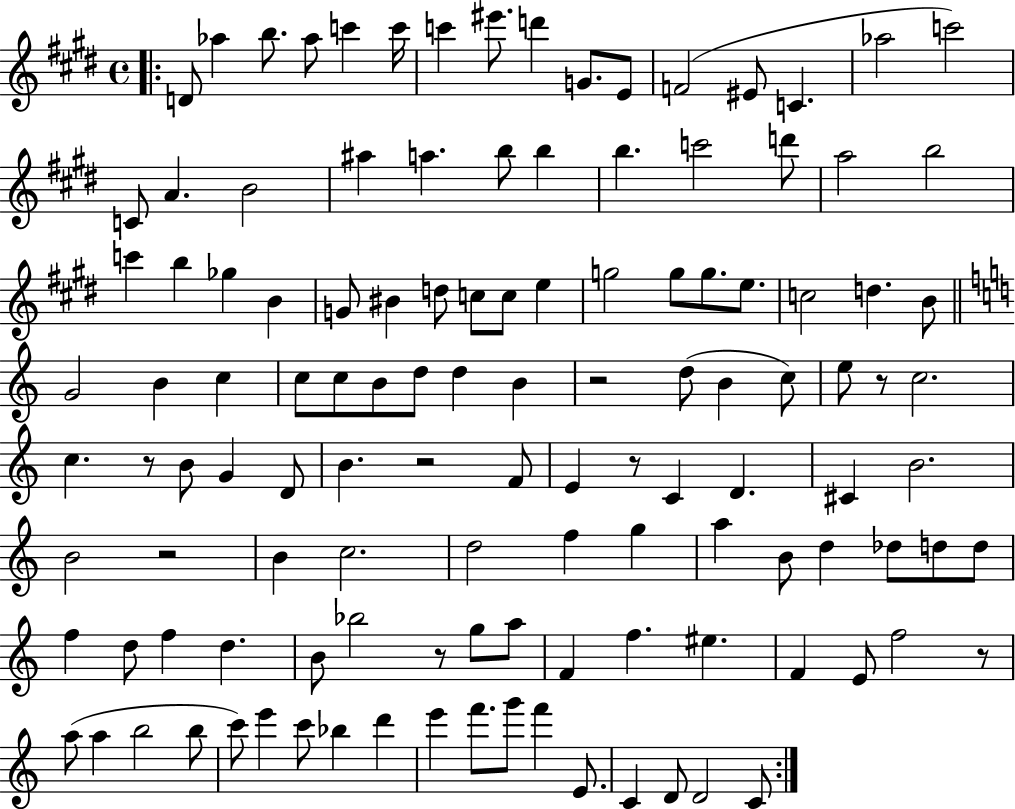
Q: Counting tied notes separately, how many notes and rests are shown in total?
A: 122